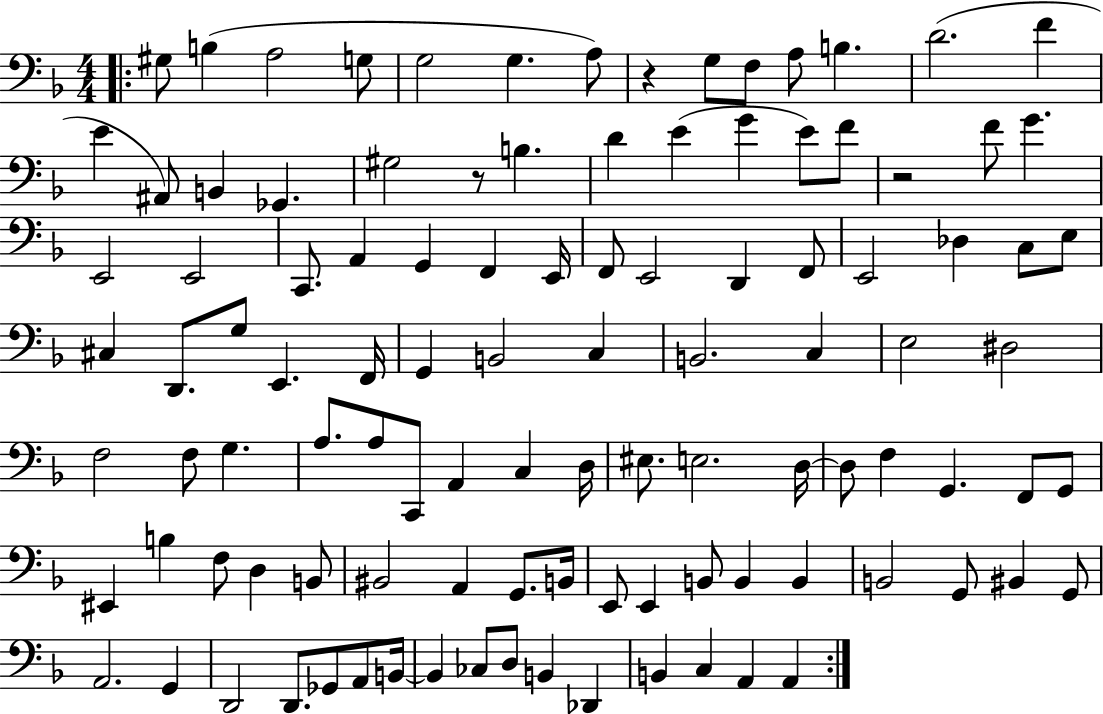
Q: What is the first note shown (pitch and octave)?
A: G#3